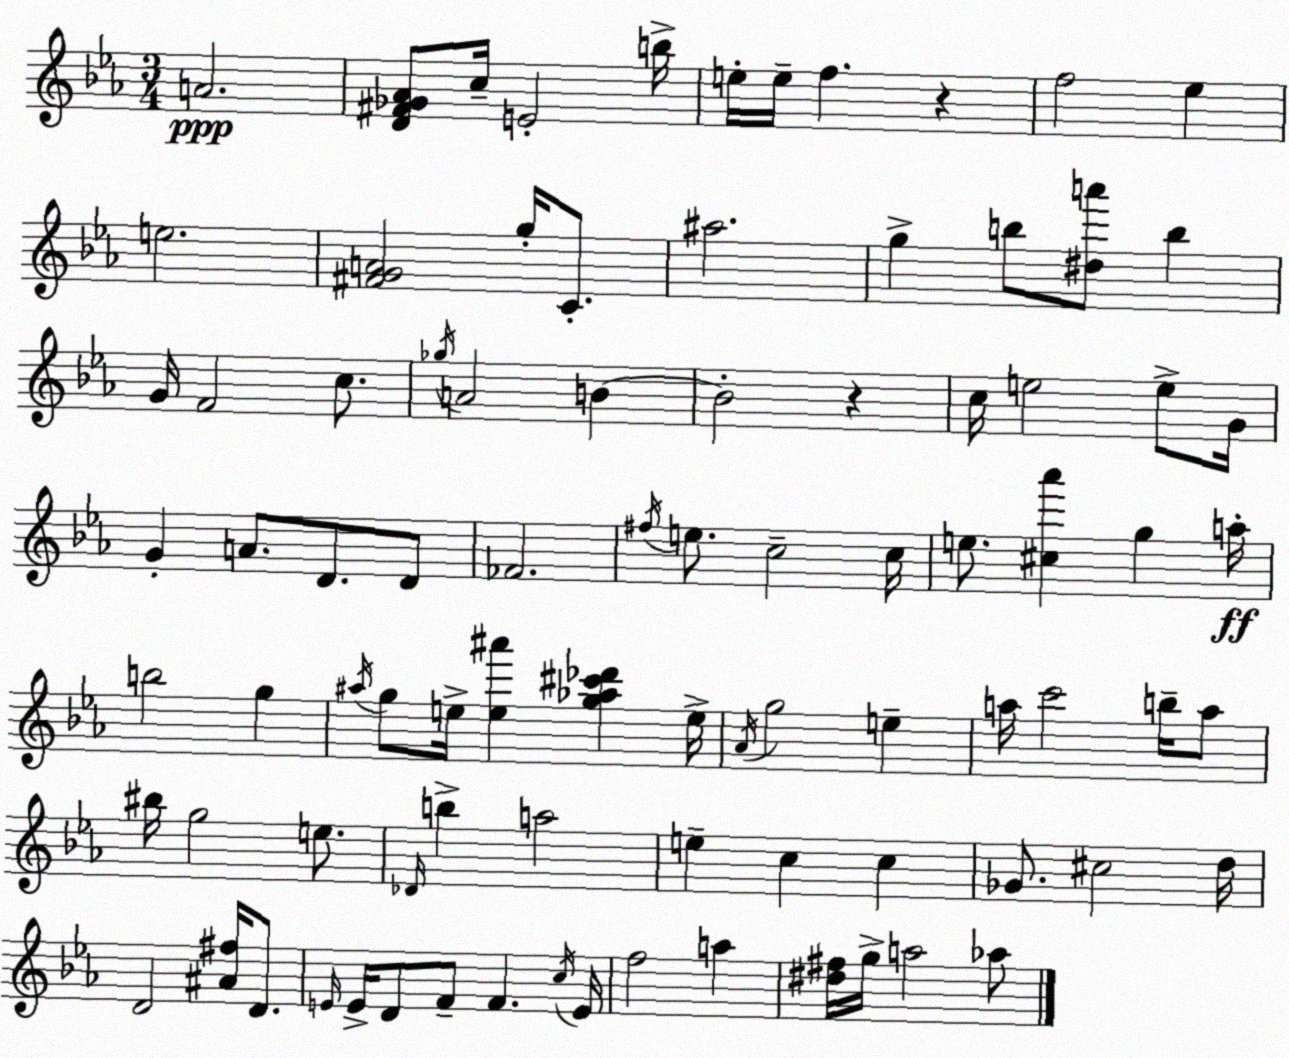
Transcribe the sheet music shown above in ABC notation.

X:1
T:
M:3/4
L:1/8
K:Cm
!ppp!=A6 | [D^F_GA] !tenuto!c/2 .=E4 !accent!=b/2 | .=e/2 !tenuto!=e/2 f3 z2 | f4 e2 |
=e6 | [^FG=A]4 .g/2 .C3/2 | ^a6 | !accent!g2 =b [^d=a'] =b2 |
G/2 F4 c3/2 | {/_g/2} =A4 =B2- | .=B4 z2 | c/2 =e4 !accent!=e G/2 |
.G2 =A3/2 D3/2 D | _F6 | {/^f/2} =e3/2 !tenuto!c4 c/2 | =e3/2 [^ca']2 g2 !ff!.=a/2 |
=b4 g2 | {/^a/2} g !accent!=e/2 [=e^a']2 [g_a^c'_d']2 !accent!=e/2 | {/A/2} g4 !tenuto!=e2 | =a/2 c'4 !tenuto!=b/2 =a |
^b/2 g4 =e3/2 | {_D/2} !accent!=b2 =a4 | !tenuto!=e2 c2 c2 | _G3/2 ^c4 d/2 |
D4 [^A^f]/2 D3/2 | {=E/2} !accent!=E/2 D !tenuto!F F3 {/c/2} =E/2 | f4 =a2 | [^d^f]/2 !accent!g/2 =a4 _a |]